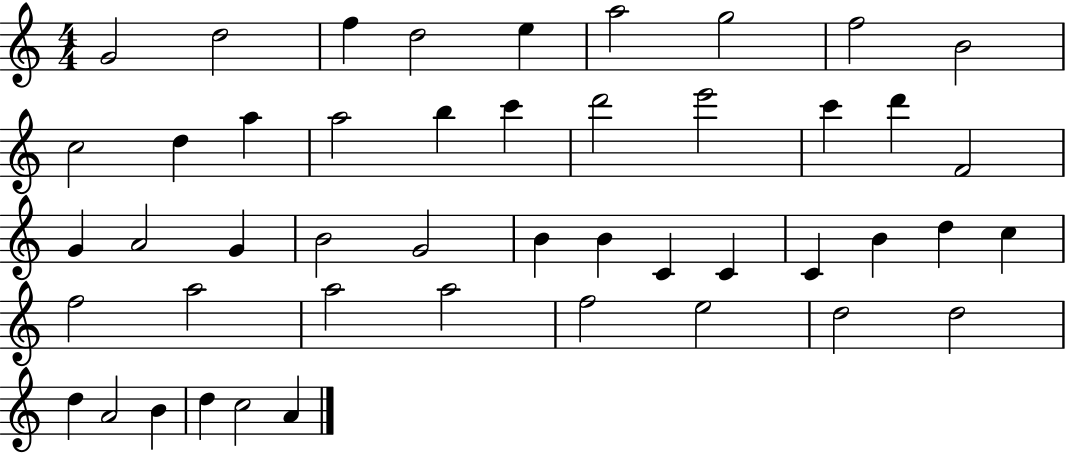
G4/h D5/h F5/q D5/h E5/q A5/h G5/h F5/h B4/h C5/h D5/q A5/q A5/h B5/q C6/q D6/h E6/h C6/q D6/q F4/h G4/q A4/h G4/q B4/h G4/h B4/q B4/q C4/q C4/q C4/q B4/q D5/q C5/q F5/h A5/h A5/h A5/h F5/h E5/h D5/h D5/h D5/q A4/h B4/q D5/q C5/h A4/q